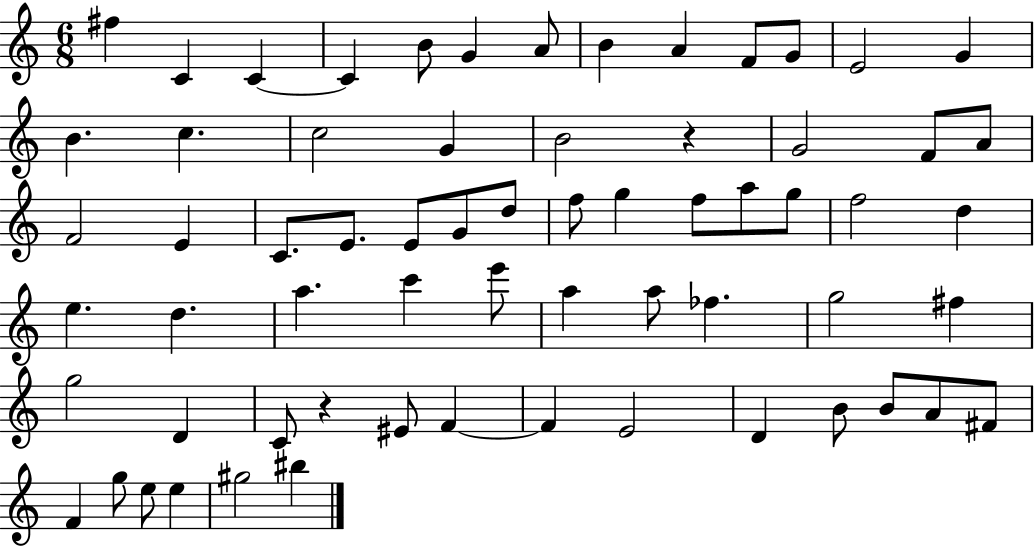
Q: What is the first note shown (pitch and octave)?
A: F#5